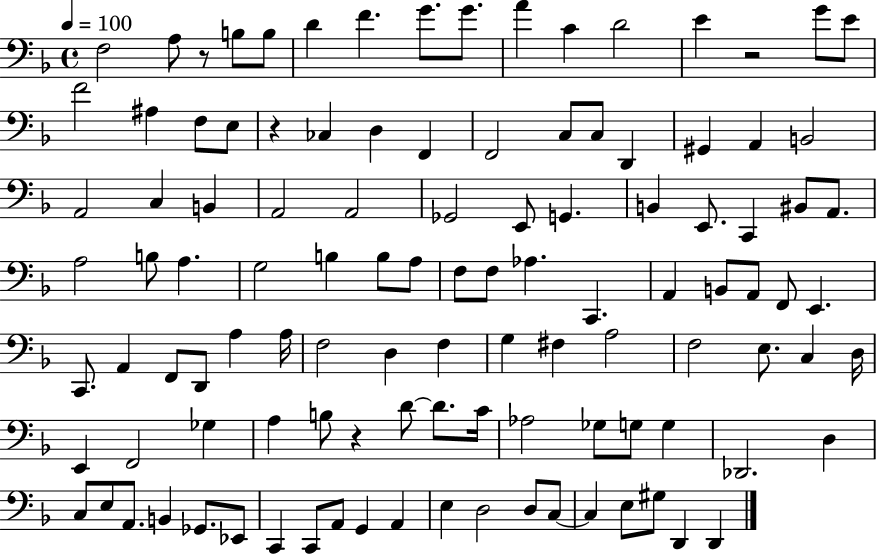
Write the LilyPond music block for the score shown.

{
  \clef bass
  \time 4/4
  \defaultTimeSignature
  \key f \major
  \tempo 4 = 100
  f2 a8 r8 b8 b8 | d'4 f'4. g'8. g'8. | a'4 c'4 d'2 | e'4 r2 g'8 e'8 | \break f'2 ais4 f8 e8 | r4 ces4 d4 f,4 | f,2 c8 c8 d,4 | gis,4 a,4 b,2 | \break a,2 c4 b,4 | a,2 a,2 | ges,2 e,8 g,4. | b,4 e,8. c,4 bis,8 a,8. | \break a2 b8 a4. | g2 b4 b8 a8 | f8 f8 aes4. c,4. | a,4 b,8 a,8 f,8 e,4. | \break c,8. a,4 f,8 d,8 a4 a16 | f2 d4 f4 | g4 fis4 a2 | f2 e8. c4 d16 | \break e,4 f,2 ges4 | a4 b8 r4 d'8~ d'8. c'16 | aes2 ges8 g8 g4 | des,2. d4 | \break c8 e8 a,8. b,4 ges,8. ees,8 | c,4 c,8 a,8 g,4 a,4 | e4 d2 d8 c8~ | c4 e8 gis8 d,4 d,4 | \break \bar "|."
}